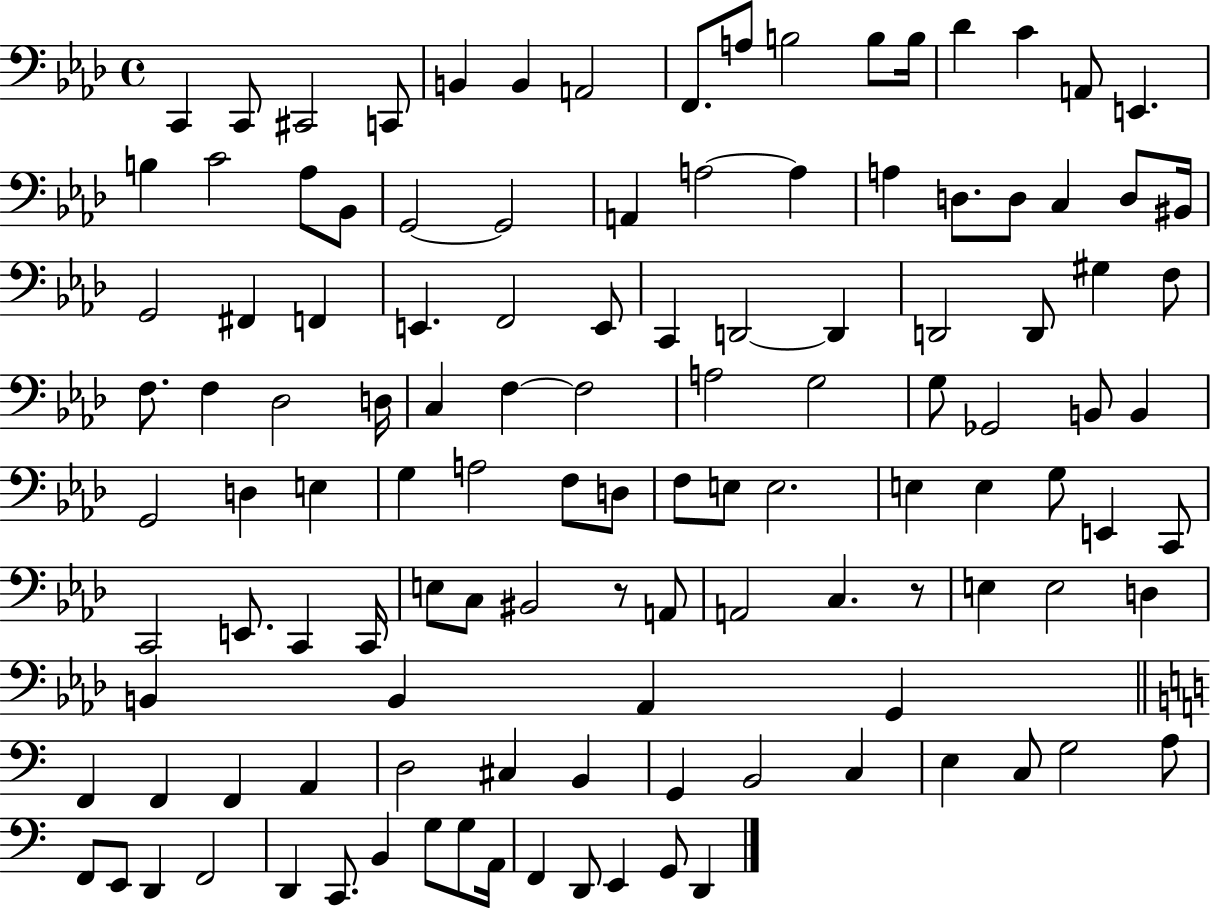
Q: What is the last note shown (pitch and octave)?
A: D2